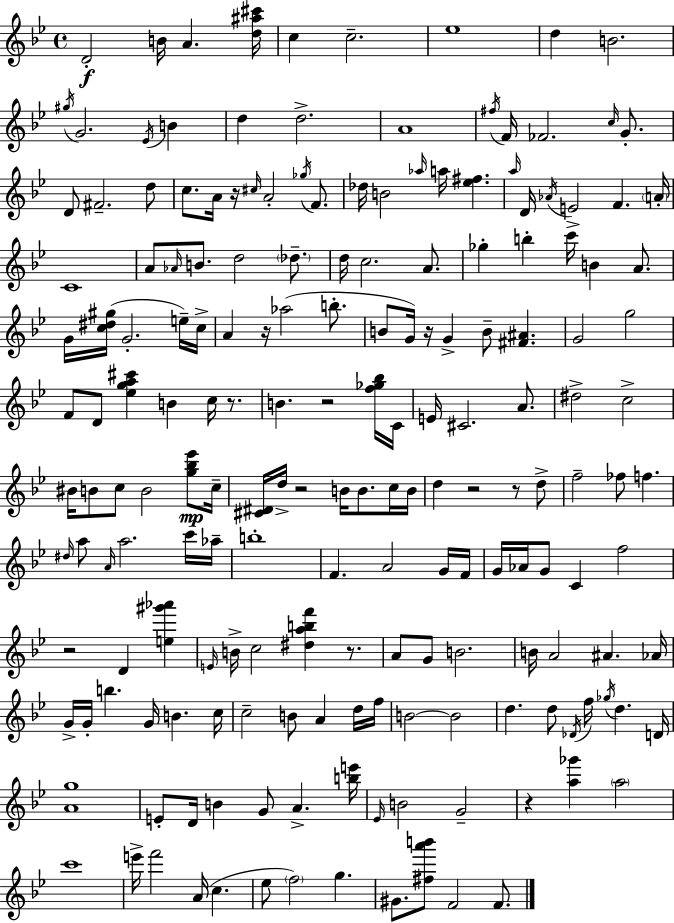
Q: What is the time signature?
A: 4/4